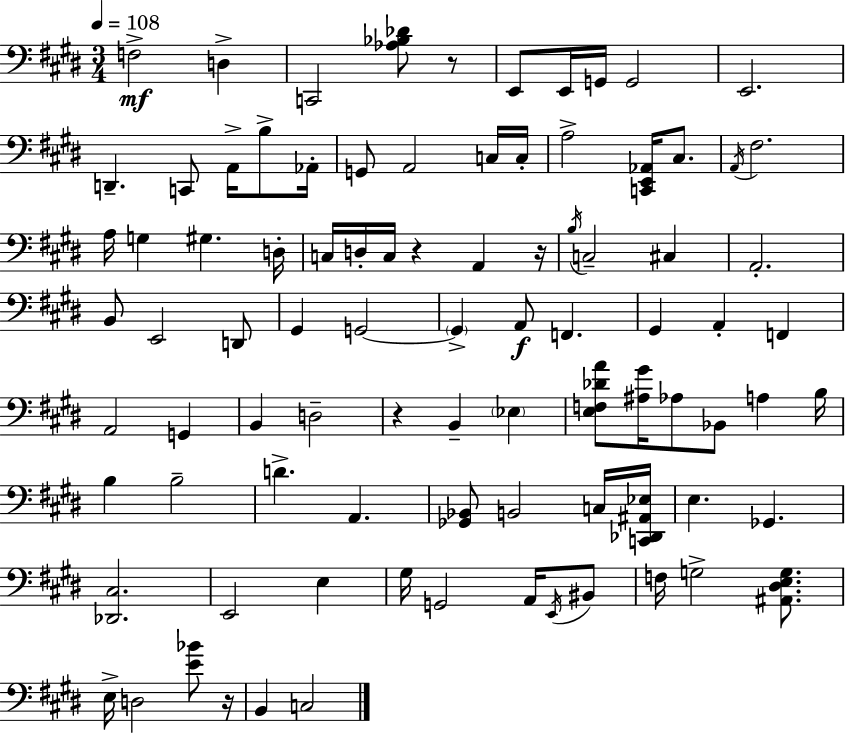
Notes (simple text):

F3/h D3/q C2/h [Ab3,Bb3,Db4]/e R/e E2/e E2/s G2/s G2/h E2/h. D2/q. C2/e A2/s B3/e Ab2/s G2/e A2/h C3/s C3/s A3/h [C2,E2,Ab2]/s C#3/e. {A2/s} F#3/h. A3/s G3/q G#3/q. D3/s C3/s D3/s C3/s R/q A2/q R/s {B3/s} C3/h C#3/q A2/h. B2/e E2/h D2/e G#2/q G2/h G2/q A2/e F2/q. G#2/q A2/q F2/q A2/h G2/q B2/q D3/h R/q B2/q Eb3/q [E3,F3,Db4,A4]/e [A#3,G#4]/s Ab3/e Bb2/e A3/q B3/s B3/q B3/h D4/q. A2/q. [Gb2,Bb2]/e B2/h C3/s [C2,Db2,A#2,Eb3]/s E3/q. Gb2/q. [Db2,C#3]/h. E2/h E3/q G#3/s G2/h A2/s {E2/s} B#2/e F3/s G3/h [A#2,D#3,E3,G3]/e. E3/s D3/h [E4,Bb4]/e R/s B2/q C3/h